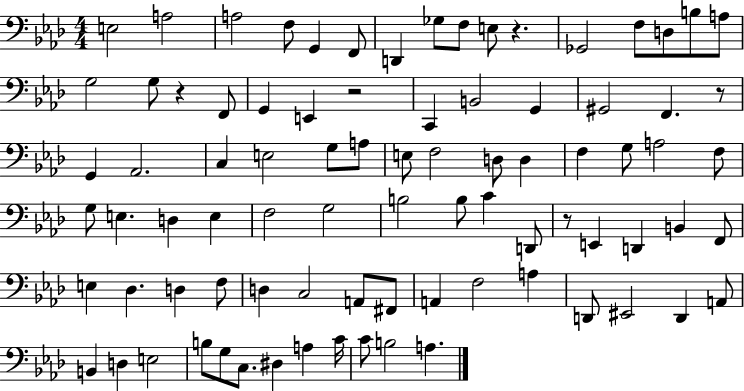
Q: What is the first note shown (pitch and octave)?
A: E3